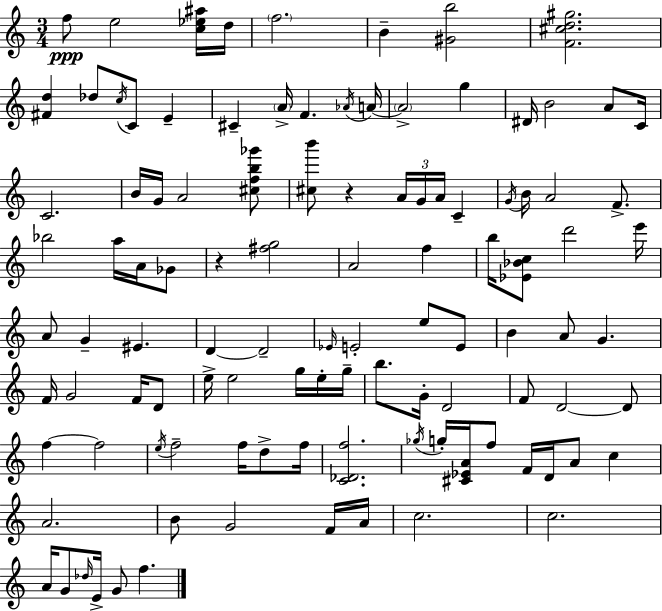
{
  \clef treble
  \numericTimeSignature
  \time 3/4
  \key c \major
  f''8\ppp e''2 <c'' ees'' ais''>16 d''16 | \parenthesize f''2. | b'4-- <gis' b''>2 | <f' cis'' d'' gis''>2. | \break <fis' d''>4 des''8 \acciaccatura { c''16 } c'8 e'4-- | cis'4-- \parenthesize a'16-> f'4. \acciaccatura { aes'16 } a'16~ | \parenthesize a'2-> g''4 | dis'16 b'2 a'8 c'16 | \break c'2. | b'16 g'16 a'2 <cis'' f'' b'' ges'''>8 | <cis'' b'''>8 r4 \tuplet 3/2 { a'16 g'16 a'16 } c'4-- | \acciaccatura { g'16 } b'16 a'2 f'8.-> | \break bes''2 a''16 a'16 ges'8 | r4 <fis'' g''>2 | a'2 f''4 | b''16 <ees' bes' c''>8 d'''2 e'''16 | \break a'8 g'4-- eis'4. | d'4~ d'2-- | \grace { ees'16 } e'2-. e''8 e'8 | b'4 a'8 g'4. | \break f'16 g'2 f'16 d'8 | e''16-> e''2 g''16 e''16-. g''16-- | b''8. g'16-. d'2 | f'8 d'2~ d'8 | \break f''4~ f''2 | \acciaccatura { e''16 } f''2-- f''16 d''8-> f''16 | <c' des' f''>2. | \acciaccatura { ges''16 } g''16-. <cis' ees' a'>16 f''8 f'16 d'16 a'8 c''4 | \break a'2. | b'8 g'2 f'16 a'16 | c''2. | c''2. | \break a'16 g'8 \grace { des''16 } e'16-> g'8 f''4. | \bar "|."
}